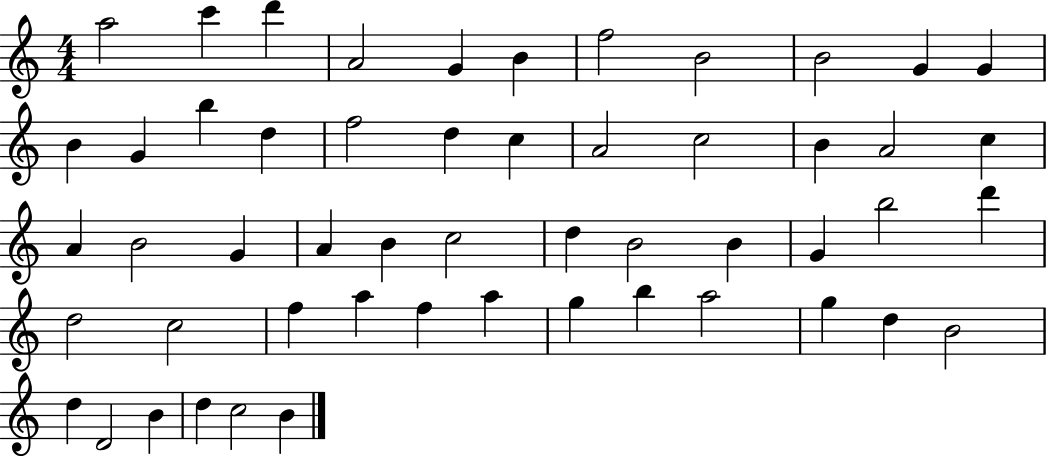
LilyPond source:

{
  \clef treble
  \numericTimeSignature
  \time 4/4
  \key c \major
  a''2 c'''4 d'''4 | a'2 g'4 b'4 | f''2 b'2 | b'2 g'4 g'4 | \break b'4 g'4 b''4 d''4 | f''2 d''4 c''4 | a'2 c''2 | b'4 a'2 c''4 | \break a'4 b'2 g'4 | a'4 b'4 c''2 | d''4 b'2 b'4 | g'4 b''2 d'''4 | \break d''2 c''2 | f''4 a''4 f''4 a''4 | g''4 b''4 a''2 | g''4 d''4 b'2 | \break d''4 d'2 b'4 | d''4 c''2 b'4 | \bar "|."
}